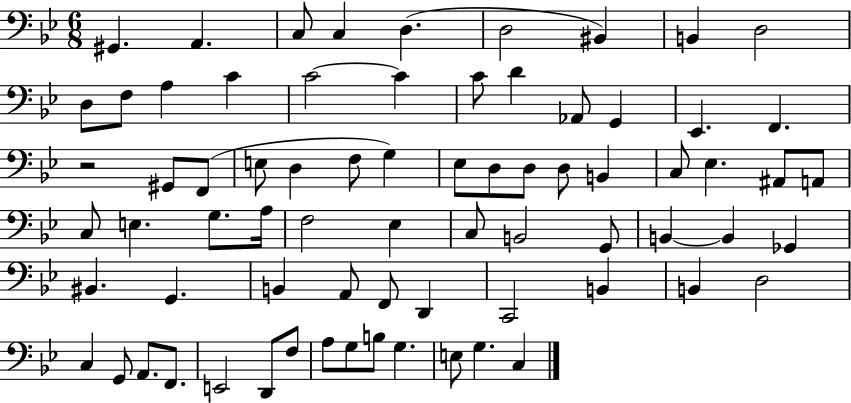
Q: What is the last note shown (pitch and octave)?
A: C3